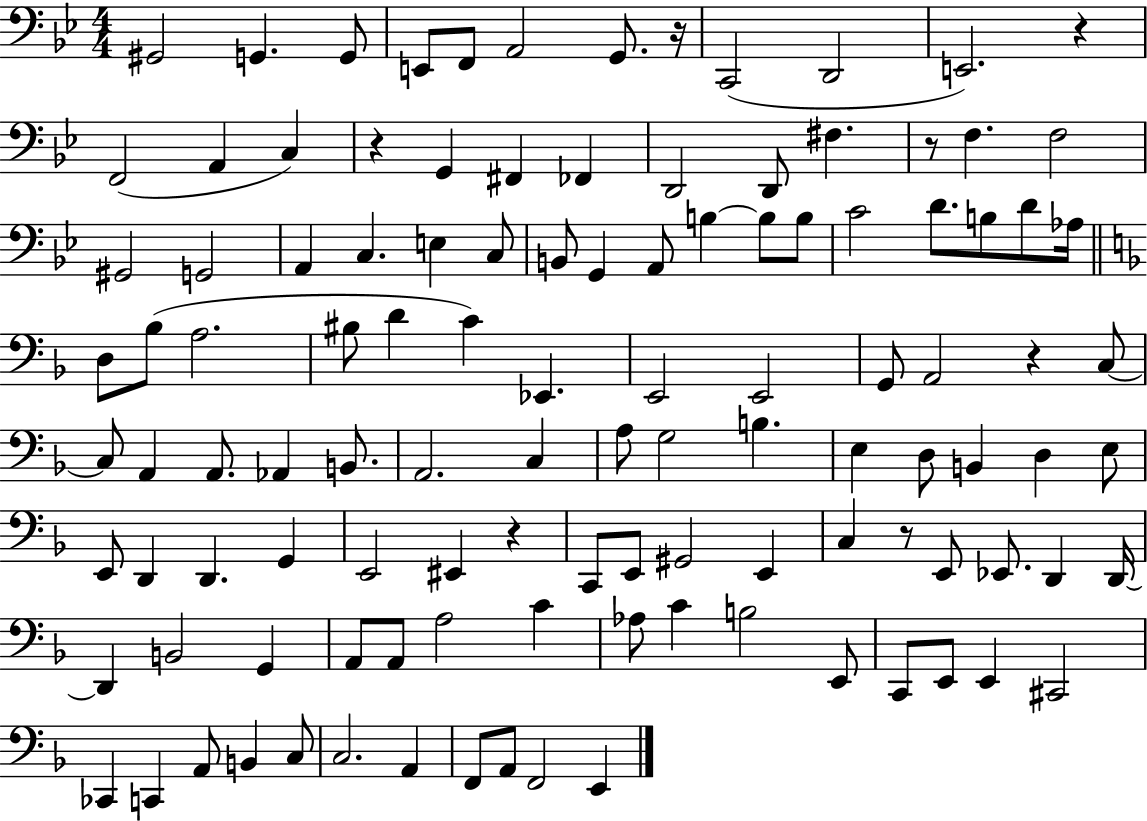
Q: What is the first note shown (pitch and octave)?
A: G#2